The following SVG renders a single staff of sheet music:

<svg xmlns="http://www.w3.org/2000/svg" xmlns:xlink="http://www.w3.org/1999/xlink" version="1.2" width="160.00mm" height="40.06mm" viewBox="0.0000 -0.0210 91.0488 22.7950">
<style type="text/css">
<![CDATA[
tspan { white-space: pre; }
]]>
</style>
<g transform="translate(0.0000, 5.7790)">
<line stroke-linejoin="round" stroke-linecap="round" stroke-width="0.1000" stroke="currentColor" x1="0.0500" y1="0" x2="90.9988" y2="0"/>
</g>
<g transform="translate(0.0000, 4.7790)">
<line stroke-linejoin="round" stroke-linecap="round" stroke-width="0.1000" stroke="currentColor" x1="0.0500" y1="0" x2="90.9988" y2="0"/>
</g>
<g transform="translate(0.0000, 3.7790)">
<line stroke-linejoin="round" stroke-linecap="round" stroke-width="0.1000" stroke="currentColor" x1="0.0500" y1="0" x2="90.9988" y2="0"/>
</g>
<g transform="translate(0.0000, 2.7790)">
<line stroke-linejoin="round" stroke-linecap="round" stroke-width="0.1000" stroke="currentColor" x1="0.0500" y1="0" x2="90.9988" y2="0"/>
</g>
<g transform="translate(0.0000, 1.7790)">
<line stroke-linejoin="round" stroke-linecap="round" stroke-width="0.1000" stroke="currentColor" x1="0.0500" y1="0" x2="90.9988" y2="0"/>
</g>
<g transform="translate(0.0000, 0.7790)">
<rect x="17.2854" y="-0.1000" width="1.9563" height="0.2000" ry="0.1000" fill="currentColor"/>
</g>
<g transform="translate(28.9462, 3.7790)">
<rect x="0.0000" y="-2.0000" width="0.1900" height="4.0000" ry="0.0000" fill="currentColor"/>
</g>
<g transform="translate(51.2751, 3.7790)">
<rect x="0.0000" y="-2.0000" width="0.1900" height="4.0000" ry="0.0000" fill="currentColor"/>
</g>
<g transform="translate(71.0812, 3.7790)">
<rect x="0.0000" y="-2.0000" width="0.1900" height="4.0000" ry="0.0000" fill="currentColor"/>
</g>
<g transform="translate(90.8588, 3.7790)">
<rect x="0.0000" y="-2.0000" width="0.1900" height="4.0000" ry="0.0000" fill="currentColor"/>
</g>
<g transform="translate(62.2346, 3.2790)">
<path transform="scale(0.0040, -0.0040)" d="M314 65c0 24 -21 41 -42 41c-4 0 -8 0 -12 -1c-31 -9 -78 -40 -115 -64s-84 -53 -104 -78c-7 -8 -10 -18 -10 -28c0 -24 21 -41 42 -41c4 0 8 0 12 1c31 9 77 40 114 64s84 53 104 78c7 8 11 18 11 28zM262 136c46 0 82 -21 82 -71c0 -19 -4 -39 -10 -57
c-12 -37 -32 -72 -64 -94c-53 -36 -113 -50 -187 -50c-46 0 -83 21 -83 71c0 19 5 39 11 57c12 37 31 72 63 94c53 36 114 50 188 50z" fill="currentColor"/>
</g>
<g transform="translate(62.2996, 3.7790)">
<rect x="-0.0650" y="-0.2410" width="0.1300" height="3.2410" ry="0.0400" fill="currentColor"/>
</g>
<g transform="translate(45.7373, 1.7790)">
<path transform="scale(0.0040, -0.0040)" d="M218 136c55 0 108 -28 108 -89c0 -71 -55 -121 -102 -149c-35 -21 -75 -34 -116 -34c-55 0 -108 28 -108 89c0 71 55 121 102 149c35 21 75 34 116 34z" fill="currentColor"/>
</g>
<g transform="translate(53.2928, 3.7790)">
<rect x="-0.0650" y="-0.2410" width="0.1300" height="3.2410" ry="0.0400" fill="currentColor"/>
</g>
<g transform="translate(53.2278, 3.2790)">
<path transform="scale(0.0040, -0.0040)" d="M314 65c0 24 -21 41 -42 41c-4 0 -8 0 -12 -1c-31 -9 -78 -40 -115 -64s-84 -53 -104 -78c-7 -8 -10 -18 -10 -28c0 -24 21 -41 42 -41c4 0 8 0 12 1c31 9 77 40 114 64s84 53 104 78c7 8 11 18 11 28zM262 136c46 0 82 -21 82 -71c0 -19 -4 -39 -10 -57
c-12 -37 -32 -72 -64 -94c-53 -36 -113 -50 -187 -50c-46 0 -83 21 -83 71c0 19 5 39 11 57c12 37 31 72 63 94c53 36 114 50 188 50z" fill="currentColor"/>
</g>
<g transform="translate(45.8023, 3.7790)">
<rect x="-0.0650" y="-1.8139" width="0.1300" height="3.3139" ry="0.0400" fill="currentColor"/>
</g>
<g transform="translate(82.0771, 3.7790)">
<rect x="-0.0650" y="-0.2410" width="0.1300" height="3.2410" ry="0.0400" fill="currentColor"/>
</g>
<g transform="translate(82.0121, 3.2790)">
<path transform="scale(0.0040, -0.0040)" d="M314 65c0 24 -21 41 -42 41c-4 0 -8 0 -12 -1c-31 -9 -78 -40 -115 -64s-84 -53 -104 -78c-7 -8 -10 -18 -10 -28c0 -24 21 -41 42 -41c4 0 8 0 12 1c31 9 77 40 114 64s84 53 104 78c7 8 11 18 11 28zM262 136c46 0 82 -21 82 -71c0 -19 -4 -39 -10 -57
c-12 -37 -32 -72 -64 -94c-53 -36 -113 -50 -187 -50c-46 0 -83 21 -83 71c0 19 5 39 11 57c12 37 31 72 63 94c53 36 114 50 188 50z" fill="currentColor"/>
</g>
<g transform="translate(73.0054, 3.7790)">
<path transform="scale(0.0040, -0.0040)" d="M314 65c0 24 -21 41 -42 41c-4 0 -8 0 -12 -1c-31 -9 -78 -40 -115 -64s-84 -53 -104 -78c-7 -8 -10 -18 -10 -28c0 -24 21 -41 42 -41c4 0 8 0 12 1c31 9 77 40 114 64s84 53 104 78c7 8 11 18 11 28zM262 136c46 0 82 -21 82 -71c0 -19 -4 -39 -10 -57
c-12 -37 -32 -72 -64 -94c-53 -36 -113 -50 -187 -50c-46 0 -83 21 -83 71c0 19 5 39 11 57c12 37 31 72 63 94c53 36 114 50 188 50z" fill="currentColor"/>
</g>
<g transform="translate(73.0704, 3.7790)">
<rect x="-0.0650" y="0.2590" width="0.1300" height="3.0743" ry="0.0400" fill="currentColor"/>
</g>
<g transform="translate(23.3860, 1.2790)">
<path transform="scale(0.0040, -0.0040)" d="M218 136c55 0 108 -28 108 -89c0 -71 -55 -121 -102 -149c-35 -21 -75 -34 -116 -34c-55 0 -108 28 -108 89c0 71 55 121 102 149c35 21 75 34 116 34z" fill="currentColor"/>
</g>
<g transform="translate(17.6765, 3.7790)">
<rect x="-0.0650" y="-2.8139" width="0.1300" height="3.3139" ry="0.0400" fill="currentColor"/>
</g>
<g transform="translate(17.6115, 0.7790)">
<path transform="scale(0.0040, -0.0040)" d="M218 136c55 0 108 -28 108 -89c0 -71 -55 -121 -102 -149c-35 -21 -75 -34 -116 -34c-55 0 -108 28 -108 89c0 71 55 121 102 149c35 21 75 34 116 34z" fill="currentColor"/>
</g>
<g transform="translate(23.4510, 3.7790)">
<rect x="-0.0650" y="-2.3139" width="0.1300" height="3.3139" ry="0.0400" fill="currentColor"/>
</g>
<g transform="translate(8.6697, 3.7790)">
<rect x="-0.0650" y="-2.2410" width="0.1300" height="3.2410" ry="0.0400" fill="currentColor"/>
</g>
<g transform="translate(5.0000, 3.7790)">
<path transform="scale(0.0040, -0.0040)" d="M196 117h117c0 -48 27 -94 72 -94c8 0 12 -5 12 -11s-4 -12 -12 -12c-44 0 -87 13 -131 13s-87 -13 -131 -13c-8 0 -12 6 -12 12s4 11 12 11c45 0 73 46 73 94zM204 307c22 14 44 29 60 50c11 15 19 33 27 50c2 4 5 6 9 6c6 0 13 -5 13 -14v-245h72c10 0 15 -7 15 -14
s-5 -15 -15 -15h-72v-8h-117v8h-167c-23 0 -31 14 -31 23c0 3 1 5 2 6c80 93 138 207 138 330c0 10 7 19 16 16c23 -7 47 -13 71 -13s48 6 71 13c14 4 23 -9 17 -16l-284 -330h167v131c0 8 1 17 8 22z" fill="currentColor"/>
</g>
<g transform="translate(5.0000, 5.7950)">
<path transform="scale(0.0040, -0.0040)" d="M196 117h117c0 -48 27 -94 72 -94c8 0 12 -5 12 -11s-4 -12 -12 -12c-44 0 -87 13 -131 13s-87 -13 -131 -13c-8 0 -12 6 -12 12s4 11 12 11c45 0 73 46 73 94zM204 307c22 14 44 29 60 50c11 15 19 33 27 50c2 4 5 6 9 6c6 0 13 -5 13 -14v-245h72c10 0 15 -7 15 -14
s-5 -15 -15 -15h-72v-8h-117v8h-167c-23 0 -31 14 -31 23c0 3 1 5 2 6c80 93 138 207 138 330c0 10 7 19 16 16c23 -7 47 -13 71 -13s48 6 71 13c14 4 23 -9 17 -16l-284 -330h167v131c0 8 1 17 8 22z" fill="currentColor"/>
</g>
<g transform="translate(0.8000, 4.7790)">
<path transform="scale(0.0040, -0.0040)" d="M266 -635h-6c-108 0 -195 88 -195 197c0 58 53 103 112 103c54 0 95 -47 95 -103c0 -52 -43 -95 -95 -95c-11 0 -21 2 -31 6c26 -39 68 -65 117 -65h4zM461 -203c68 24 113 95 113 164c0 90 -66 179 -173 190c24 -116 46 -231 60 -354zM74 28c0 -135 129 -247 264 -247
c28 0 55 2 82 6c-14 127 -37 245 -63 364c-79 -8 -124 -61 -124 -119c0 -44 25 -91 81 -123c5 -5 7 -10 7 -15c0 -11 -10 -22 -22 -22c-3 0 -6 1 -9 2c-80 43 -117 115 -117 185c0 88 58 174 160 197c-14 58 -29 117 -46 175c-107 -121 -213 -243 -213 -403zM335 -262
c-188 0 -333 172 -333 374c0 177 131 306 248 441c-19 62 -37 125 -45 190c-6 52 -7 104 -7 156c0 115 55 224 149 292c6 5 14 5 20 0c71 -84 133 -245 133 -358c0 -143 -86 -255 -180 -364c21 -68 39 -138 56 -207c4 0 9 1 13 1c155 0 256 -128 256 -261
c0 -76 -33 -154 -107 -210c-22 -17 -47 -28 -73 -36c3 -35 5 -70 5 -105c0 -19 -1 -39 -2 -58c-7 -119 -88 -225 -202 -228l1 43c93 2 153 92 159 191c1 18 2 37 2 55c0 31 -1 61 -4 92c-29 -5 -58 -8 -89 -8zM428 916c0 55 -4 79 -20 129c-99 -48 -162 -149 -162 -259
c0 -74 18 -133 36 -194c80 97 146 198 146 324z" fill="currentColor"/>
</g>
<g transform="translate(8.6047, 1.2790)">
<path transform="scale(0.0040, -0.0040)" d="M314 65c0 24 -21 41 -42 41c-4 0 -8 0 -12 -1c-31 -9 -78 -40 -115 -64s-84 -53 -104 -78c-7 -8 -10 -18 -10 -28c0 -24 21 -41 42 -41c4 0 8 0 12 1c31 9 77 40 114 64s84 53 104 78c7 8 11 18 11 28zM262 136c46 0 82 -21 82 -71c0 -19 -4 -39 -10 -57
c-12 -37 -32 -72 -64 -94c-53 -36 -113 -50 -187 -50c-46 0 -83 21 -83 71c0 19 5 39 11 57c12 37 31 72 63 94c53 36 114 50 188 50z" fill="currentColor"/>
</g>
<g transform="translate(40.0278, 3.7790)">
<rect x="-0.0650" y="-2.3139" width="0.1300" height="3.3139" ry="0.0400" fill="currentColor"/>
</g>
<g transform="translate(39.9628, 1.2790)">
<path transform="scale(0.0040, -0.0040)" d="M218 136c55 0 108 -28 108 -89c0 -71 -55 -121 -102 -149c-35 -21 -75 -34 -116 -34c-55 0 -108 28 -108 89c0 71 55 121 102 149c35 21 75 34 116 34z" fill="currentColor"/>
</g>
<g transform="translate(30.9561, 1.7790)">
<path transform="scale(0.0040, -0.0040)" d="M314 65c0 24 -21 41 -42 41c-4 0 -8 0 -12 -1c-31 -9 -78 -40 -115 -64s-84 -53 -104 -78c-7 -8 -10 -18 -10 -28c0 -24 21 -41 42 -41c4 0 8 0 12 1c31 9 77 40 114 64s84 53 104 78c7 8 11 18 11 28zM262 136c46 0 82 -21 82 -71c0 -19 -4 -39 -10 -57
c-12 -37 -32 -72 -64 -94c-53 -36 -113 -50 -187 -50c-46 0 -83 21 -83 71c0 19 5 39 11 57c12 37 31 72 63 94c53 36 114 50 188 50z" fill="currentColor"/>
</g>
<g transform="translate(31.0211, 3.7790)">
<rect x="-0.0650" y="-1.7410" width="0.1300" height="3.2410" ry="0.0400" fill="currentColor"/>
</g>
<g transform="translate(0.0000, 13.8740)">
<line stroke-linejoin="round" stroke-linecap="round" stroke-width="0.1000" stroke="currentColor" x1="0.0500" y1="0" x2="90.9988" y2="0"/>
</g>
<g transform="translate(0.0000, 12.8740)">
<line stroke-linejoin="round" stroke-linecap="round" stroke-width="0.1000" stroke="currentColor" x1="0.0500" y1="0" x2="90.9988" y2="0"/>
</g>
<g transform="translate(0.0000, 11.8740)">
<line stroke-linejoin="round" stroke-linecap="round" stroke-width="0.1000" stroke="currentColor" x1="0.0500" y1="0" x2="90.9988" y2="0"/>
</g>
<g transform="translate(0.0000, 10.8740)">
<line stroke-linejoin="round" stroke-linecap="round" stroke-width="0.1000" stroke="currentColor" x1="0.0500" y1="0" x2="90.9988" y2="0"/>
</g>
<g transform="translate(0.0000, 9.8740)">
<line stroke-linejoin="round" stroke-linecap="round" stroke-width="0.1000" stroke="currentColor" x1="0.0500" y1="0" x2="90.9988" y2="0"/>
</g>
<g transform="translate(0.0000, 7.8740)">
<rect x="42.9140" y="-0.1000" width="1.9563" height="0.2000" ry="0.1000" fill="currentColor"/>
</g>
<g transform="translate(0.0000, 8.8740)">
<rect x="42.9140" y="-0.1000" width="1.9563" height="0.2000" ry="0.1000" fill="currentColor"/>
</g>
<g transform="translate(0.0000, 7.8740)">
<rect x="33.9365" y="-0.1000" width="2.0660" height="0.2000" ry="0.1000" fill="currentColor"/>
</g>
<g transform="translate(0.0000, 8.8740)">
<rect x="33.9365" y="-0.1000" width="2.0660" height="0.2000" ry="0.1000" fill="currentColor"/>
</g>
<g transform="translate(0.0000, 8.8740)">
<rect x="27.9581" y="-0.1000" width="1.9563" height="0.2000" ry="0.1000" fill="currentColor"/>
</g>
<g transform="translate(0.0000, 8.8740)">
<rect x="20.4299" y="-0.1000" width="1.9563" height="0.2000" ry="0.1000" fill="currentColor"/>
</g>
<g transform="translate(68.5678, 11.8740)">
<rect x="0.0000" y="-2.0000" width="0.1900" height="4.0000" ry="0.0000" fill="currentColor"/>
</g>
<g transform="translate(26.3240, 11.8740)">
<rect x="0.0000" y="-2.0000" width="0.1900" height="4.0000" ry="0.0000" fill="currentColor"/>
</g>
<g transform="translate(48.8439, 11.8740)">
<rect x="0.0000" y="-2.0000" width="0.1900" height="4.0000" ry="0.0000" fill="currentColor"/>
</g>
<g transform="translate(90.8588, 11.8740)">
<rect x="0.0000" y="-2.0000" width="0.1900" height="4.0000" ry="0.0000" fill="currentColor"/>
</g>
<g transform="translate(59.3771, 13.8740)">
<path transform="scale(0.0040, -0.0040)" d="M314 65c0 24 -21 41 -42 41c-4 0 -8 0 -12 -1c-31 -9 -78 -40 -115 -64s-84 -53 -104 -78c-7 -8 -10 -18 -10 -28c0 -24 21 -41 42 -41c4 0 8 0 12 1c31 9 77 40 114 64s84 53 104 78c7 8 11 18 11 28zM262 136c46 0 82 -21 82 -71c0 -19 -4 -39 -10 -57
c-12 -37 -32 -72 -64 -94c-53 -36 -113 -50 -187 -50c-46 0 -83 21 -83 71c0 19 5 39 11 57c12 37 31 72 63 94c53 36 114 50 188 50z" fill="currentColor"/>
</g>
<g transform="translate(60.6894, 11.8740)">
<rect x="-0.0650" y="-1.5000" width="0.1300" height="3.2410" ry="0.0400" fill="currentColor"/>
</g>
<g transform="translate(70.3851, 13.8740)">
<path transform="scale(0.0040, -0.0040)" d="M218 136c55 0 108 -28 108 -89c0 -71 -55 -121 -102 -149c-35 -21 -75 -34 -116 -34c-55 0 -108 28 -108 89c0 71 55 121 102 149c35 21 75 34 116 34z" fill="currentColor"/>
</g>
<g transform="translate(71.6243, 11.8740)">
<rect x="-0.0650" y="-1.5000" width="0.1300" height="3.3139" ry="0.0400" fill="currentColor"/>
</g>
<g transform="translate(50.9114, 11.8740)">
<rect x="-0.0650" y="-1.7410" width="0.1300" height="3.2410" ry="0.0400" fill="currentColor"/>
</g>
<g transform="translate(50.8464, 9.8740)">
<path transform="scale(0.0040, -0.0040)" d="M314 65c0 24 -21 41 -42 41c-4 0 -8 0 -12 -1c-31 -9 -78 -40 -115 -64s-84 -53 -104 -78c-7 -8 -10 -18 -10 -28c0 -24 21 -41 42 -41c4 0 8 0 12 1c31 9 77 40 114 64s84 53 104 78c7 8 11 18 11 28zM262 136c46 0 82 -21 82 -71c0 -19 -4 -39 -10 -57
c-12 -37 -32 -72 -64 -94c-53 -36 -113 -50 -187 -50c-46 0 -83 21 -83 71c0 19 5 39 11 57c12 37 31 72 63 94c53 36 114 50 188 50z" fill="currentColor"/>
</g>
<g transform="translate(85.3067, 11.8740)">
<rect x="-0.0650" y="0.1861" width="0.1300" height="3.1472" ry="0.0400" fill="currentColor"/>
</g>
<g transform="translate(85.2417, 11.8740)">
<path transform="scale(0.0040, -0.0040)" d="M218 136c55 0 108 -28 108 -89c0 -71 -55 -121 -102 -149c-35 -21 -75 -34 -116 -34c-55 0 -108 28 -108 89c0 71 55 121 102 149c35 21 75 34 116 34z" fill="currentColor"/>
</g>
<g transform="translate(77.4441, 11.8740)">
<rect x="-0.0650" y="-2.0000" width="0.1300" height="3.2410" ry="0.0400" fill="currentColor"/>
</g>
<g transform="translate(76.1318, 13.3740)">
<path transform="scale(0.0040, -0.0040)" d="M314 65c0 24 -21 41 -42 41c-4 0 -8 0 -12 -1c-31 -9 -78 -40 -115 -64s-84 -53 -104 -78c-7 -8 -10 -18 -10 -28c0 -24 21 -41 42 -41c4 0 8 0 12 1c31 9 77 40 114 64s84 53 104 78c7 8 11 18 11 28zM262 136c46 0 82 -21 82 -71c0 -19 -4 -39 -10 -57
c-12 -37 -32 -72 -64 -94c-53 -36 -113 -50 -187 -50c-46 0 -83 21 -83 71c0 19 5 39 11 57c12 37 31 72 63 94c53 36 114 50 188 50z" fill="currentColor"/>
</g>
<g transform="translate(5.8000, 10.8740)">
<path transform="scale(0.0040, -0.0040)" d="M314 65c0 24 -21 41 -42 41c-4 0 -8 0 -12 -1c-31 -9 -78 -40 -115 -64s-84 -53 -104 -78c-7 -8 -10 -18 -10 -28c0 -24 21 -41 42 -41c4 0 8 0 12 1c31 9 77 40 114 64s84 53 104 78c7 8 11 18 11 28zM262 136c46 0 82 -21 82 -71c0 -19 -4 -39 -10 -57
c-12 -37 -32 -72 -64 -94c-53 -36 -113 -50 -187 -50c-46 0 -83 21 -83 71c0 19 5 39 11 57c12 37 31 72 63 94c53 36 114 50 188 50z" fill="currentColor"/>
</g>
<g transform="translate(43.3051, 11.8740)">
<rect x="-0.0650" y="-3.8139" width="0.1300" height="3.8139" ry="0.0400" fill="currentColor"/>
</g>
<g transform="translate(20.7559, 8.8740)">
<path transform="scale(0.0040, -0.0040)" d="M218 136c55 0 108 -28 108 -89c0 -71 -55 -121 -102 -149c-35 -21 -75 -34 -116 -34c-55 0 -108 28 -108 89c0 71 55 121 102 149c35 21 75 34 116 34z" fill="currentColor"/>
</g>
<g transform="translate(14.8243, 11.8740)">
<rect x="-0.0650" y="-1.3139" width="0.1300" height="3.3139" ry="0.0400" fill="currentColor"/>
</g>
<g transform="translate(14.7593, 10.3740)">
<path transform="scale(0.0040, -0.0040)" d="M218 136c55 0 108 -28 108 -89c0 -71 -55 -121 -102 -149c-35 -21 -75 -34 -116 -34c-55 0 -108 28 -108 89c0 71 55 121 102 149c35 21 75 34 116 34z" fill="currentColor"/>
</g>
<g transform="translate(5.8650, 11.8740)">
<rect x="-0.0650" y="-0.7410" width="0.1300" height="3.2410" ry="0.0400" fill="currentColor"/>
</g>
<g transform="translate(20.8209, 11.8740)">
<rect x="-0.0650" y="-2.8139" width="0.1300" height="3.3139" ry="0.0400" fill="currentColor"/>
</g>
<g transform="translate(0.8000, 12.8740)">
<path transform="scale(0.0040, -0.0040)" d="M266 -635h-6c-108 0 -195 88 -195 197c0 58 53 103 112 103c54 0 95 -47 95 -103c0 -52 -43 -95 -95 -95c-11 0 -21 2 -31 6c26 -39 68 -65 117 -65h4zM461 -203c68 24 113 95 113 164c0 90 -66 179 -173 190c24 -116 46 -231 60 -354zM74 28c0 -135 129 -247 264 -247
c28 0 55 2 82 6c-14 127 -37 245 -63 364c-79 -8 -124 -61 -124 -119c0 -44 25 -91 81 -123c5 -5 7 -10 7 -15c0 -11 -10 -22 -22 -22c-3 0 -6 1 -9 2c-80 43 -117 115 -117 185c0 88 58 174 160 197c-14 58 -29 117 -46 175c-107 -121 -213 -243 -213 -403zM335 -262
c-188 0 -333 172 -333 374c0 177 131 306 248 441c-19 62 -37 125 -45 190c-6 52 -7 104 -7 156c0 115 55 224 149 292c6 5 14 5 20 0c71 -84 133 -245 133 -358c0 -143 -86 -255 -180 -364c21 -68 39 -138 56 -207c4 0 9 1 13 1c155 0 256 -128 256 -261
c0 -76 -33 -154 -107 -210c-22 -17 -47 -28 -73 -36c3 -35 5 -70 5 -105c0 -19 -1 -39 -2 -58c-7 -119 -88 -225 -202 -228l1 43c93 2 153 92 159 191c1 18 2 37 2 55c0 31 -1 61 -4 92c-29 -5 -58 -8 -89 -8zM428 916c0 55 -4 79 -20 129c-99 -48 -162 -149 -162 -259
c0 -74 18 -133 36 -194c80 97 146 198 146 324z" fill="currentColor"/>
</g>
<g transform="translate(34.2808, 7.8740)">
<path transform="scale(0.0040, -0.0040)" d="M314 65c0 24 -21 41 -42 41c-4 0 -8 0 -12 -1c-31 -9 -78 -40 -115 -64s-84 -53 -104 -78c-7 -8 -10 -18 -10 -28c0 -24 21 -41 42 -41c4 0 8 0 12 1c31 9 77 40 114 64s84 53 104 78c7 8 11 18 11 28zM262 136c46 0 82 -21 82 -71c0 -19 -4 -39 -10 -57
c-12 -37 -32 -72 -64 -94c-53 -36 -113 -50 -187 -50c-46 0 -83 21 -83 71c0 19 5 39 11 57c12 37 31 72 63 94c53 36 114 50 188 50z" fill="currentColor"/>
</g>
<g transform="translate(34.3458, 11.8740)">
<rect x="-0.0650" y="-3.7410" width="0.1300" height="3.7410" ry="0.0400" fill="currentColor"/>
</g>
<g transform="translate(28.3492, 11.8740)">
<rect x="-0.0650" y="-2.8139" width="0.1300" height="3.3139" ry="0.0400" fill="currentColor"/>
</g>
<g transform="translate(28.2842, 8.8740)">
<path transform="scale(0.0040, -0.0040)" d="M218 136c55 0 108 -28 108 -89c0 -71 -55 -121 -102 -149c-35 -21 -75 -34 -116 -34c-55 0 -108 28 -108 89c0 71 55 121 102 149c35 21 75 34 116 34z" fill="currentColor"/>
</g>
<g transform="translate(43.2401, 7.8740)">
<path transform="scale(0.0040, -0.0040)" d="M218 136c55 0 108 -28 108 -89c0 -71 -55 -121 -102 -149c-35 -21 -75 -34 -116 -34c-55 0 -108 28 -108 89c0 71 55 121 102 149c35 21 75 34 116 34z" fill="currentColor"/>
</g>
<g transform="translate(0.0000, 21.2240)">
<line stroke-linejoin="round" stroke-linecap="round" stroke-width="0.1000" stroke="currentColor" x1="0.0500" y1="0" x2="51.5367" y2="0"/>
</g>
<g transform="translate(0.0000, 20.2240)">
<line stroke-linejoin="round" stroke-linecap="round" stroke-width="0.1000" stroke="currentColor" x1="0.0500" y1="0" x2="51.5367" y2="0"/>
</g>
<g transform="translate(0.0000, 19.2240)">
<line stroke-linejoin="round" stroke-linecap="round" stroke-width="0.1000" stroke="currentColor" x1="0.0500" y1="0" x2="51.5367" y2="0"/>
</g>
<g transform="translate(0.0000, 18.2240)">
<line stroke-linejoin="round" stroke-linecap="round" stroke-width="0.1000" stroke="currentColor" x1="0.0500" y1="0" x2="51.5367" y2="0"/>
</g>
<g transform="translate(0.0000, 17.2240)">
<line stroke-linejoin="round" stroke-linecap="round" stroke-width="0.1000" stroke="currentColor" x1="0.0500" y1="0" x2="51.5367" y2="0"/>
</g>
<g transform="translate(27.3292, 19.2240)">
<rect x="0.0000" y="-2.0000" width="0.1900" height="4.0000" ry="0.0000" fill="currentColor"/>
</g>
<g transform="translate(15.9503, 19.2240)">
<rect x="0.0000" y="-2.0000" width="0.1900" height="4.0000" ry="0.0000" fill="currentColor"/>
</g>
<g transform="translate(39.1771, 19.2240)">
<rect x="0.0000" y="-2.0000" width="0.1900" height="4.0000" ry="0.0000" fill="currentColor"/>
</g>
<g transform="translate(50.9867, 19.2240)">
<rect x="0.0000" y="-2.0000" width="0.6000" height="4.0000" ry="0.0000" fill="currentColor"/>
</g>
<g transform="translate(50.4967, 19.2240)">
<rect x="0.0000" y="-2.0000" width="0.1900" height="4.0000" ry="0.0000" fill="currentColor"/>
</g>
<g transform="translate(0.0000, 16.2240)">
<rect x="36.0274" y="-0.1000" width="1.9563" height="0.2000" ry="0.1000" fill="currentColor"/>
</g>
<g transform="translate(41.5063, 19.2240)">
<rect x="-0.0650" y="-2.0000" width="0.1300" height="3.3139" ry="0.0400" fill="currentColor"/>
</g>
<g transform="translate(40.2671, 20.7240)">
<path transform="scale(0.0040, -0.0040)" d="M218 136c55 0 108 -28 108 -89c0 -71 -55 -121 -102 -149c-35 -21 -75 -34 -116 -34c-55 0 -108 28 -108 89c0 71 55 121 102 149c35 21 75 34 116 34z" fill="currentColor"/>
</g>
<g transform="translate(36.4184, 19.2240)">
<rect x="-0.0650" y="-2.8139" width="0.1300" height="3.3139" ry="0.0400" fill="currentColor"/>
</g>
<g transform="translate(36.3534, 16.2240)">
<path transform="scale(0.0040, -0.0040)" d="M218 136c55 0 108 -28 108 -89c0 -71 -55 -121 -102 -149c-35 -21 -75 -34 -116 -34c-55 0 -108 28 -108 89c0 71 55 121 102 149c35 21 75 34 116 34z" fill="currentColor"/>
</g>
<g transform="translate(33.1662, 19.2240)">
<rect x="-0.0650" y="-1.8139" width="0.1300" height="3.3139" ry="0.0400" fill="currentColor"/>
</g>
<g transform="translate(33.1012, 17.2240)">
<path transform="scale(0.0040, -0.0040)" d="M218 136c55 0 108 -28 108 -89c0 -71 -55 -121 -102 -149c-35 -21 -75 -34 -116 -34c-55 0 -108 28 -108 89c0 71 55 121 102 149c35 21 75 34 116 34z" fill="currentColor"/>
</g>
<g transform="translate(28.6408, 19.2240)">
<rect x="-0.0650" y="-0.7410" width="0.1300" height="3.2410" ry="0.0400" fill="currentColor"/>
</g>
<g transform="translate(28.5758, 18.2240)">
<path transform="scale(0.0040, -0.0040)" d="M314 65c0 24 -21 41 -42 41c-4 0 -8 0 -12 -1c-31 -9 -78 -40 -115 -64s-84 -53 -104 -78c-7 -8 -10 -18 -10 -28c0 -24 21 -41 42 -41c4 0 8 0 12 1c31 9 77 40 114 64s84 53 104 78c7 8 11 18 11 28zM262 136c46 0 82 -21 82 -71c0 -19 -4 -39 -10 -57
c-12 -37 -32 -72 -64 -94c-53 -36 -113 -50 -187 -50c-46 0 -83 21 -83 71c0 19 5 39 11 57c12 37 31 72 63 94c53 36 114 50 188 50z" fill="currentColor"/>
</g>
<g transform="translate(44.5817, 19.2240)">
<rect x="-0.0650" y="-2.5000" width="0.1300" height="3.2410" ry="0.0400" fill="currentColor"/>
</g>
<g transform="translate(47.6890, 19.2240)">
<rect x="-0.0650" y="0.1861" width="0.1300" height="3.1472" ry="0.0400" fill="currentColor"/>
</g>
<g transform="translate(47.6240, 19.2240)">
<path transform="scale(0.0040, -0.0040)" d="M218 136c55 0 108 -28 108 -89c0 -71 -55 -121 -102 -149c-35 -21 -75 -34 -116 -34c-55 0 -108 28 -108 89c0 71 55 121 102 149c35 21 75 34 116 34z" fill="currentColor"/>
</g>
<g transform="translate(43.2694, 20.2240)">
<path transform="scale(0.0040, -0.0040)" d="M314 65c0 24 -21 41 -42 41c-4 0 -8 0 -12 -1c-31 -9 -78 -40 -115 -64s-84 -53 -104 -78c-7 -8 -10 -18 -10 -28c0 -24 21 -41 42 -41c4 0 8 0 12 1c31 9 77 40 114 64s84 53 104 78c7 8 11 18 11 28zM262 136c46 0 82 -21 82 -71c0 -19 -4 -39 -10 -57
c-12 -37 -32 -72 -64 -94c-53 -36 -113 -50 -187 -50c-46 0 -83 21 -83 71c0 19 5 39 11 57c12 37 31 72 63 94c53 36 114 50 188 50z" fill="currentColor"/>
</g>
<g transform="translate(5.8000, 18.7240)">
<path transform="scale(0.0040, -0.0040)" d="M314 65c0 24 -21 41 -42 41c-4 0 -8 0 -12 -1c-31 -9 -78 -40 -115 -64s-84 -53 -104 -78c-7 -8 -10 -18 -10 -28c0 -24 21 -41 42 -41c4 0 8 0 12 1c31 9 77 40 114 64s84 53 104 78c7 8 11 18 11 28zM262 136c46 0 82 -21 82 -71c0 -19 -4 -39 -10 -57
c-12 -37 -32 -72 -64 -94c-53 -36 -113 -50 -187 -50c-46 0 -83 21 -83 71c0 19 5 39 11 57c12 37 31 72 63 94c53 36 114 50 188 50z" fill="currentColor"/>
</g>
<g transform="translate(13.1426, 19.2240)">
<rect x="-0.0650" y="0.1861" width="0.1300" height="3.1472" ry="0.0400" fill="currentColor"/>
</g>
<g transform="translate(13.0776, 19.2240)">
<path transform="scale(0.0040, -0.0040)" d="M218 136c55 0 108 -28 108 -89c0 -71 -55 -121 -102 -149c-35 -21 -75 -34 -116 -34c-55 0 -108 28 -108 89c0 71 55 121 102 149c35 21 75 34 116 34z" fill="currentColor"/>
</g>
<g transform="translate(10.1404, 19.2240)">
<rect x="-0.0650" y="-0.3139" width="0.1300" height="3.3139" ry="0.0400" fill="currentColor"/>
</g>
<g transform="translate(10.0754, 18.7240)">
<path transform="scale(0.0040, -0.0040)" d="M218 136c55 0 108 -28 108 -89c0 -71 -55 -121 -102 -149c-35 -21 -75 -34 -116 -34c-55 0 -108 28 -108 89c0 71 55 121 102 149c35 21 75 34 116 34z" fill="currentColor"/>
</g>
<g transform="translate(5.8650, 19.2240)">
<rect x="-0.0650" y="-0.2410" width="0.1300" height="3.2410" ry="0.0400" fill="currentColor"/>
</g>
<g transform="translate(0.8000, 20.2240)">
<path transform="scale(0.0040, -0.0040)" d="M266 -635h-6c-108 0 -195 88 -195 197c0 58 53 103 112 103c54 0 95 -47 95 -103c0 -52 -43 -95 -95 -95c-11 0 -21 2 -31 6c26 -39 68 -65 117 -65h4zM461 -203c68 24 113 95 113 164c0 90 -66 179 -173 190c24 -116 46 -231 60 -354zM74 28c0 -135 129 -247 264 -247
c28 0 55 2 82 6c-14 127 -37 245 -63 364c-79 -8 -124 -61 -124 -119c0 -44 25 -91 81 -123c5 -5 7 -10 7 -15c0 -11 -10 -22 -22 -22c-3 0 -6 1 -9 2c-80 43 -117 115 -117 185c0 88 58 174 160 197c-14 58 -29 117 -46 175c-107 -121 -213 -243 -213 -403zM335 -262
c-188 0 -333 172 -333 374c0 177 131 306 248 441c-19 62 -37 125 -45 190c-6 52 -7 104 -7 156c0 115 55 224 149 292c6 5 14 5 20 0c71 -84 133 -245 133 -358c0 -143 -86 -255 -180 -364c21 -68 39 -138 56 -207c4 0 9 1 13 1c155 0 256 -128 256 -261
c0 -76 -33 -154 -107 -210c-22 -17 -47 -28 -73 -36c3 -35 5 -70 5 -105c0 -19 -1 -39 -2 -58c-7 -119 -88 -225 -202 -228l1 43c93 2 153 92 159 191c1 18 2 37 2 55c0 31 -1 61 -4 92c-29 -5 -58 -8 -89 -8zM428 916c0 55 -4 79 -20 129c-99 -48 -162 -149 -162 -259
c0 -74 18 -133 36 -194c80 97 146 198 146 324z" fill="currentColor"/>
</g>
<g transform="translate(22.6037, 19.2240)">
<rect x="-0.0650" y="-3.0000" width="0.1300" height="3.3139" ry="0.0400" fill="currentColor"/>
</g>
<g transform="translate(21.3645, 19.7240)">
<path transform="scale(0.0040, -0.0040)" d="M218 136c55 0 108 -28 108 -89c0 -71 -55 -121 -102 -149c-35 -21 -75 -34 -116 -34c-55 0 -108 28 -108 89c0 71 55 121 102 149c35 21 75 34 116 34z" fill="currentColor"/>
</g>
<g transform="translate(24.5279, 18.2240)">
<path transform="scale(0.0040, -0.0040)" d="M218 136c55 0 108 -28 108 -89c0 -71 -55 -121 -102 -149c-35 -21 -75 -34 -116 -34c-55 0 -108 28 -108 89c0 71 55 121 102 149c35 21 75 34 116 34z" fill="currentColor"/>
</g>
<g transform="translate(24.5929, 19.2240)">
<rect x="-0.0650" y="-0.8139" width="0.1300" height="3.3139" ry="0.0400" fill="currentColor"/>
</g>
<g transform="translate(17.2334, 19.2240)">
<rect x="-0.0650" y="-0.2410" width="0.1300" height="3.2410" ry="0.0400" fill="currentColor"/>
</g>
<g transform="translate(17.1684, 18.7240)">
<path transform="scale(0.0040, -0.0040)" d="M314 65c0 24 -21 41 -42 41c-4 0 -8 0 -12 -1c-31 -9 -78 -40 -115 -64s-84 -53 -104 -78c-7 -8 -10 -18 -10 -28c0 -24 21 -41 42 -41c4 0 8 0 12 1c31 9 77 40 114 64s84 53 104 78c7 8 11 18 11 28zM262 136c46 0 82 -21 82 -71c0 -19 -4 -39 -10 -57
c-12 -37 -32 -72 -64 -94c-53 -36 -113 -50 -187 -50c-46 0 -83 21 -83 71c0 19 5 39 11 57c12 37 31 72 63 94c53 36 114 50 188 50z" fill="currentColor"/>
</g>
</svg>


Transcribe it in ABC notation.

X:1
T:
M:4/4
L:1/8
K:C
g4 a2 g2 | f4 g2 f2 | c4 c4 | B4 c4 |
d4 e2 a2 | a2 c'4 c'2 | f4 E4 | E2 F4 B2 |
c4 c2 B2 | c4 A2 d2 | d4 f2 a2 | F2 G4 B2 |]